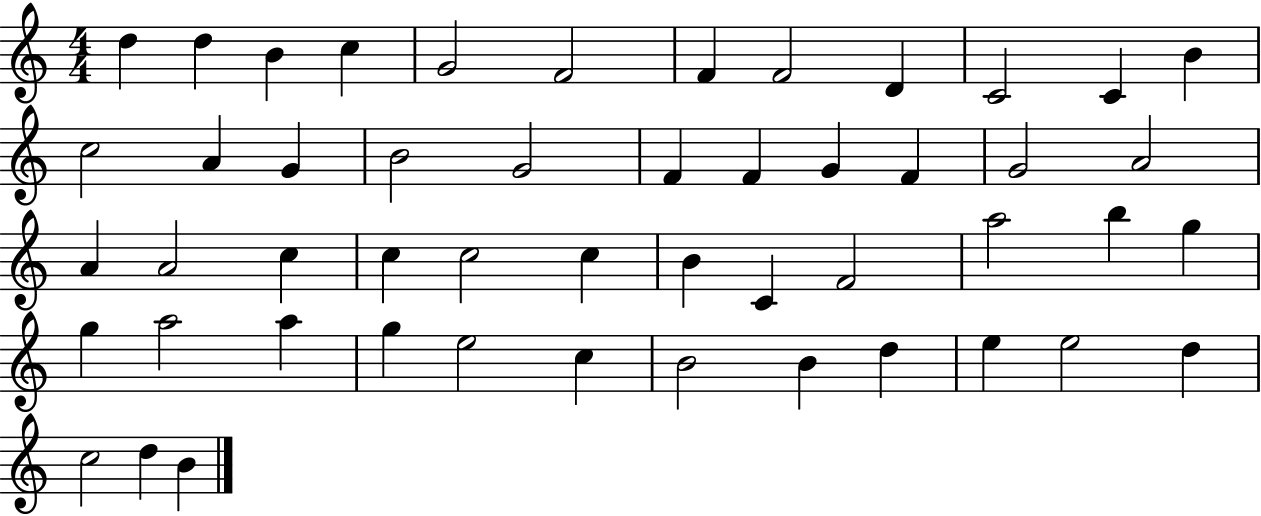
{
  \clef treble
  \numericTimeSignature
  \time 4/4
  \key c \major
  d''4 d''4 b'4 c''4 | g'2 f'2 | f'4 f'2 d'4 | c'2 c'4 b'4 | \break c''2 a'4 g'4 | b'2 g'2 | f'4 f'4 g'4 f'4 | g'2 a'2 | \break a'4 a'2 c''4 | c''4 c''2 c''4 | b'4 c'4 f'2 | a''2 b''4 g''4 | \break g''4 a''2 a''4 | g''4 e''2 c''4 | b'2 b'4 d''4 | e''4 e''2 d''4 | \break c''2 d''4 b'4 | \bar "|."
}